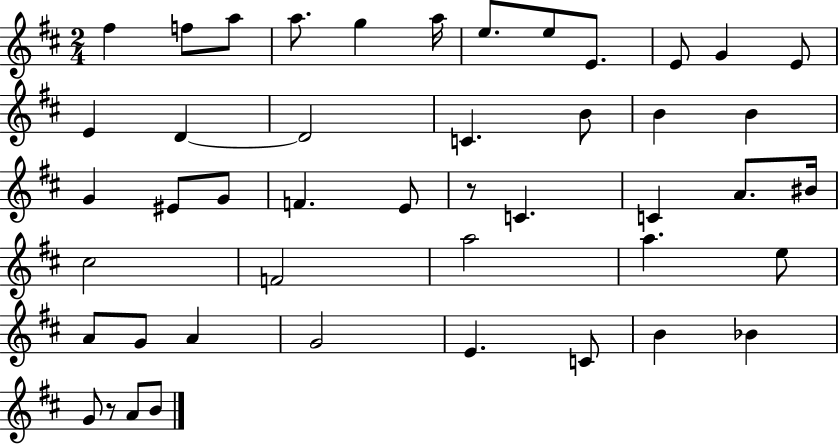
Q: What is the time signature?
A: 2/4